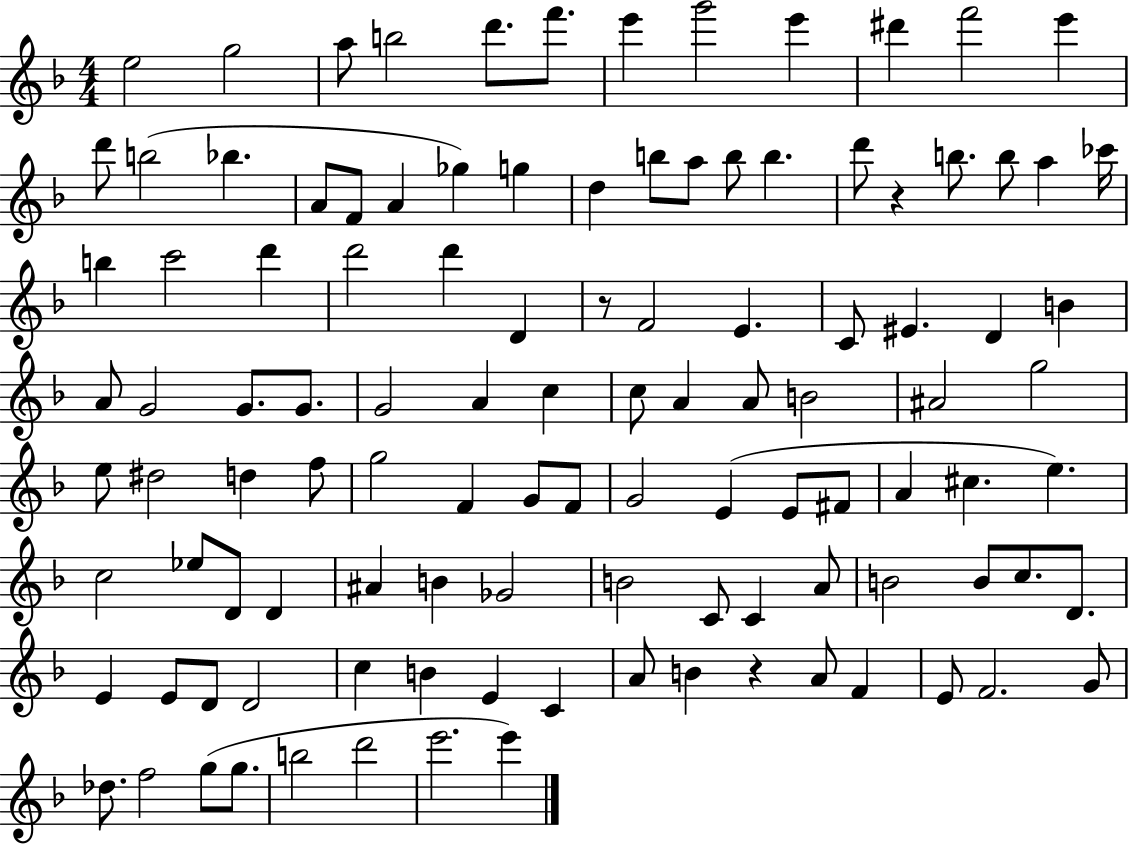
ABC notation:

X:1
T:
M:4/4
L:1/8
K:F
e4 g4 | a =b4 d'3/2 f'3/2 | e'2 g'4 e'2 | ^d'2 f'4 e'2 |
d' (=b4 _b3 | A F A2 _g2) =g2 | d2 =b a =b =b3 | d' z2 =b3/2 =b a2 _c'/2 |
=b2 c'4 d'2 | d'4 d'2 D2 | z F4 E3 | C ^E3 D2 =B2 |
A G4 G3/2 G3/2 | G4 A2 c2 | c A2 A =B4 | ^A4 g4 |
e ^d4 =d2 f | g4 F2 G F | G4 (E2 E ^F | A2 ^c3 e3) |
c4 _e D D2 | ^A2 =B2 _G4 | =B4 C C2 A | =B4 =B c3/2 D3/2 |
E2 E D D4 | c2 =B2 E2 C2 | A =B2 z2 A F2 | E F6 G |
_d3/2 f4 (g g3/2 | =b4 d'4 | e'6 e'2) |]